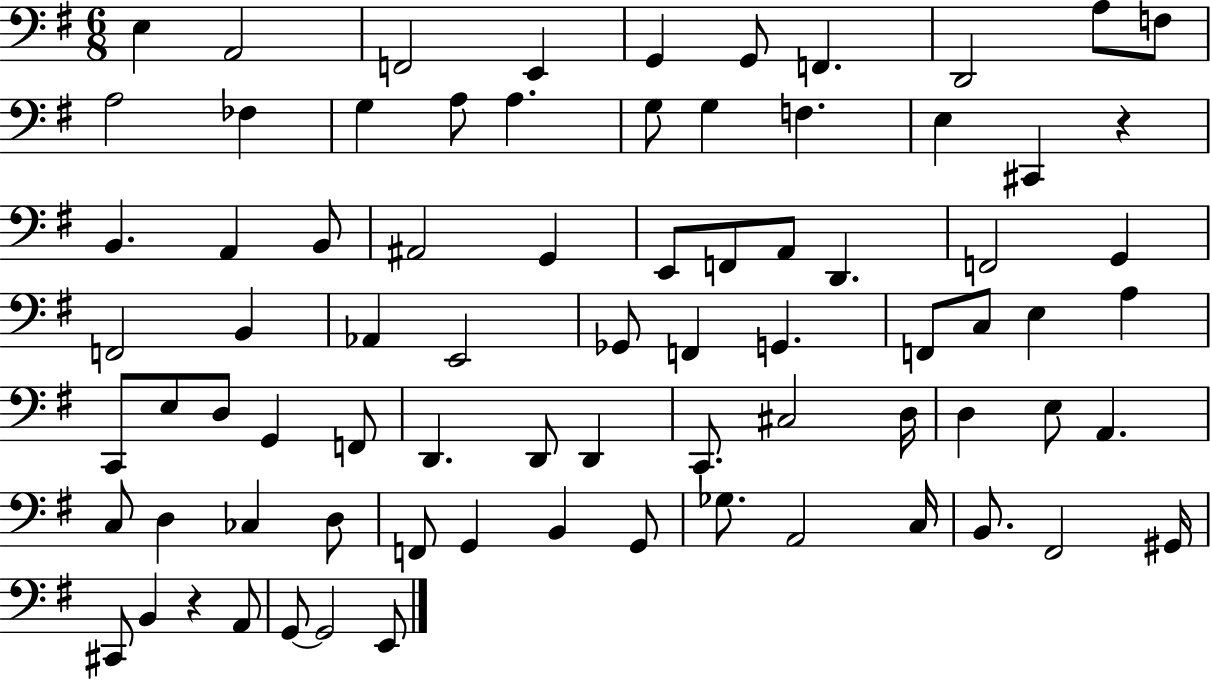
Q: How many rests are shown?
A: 2